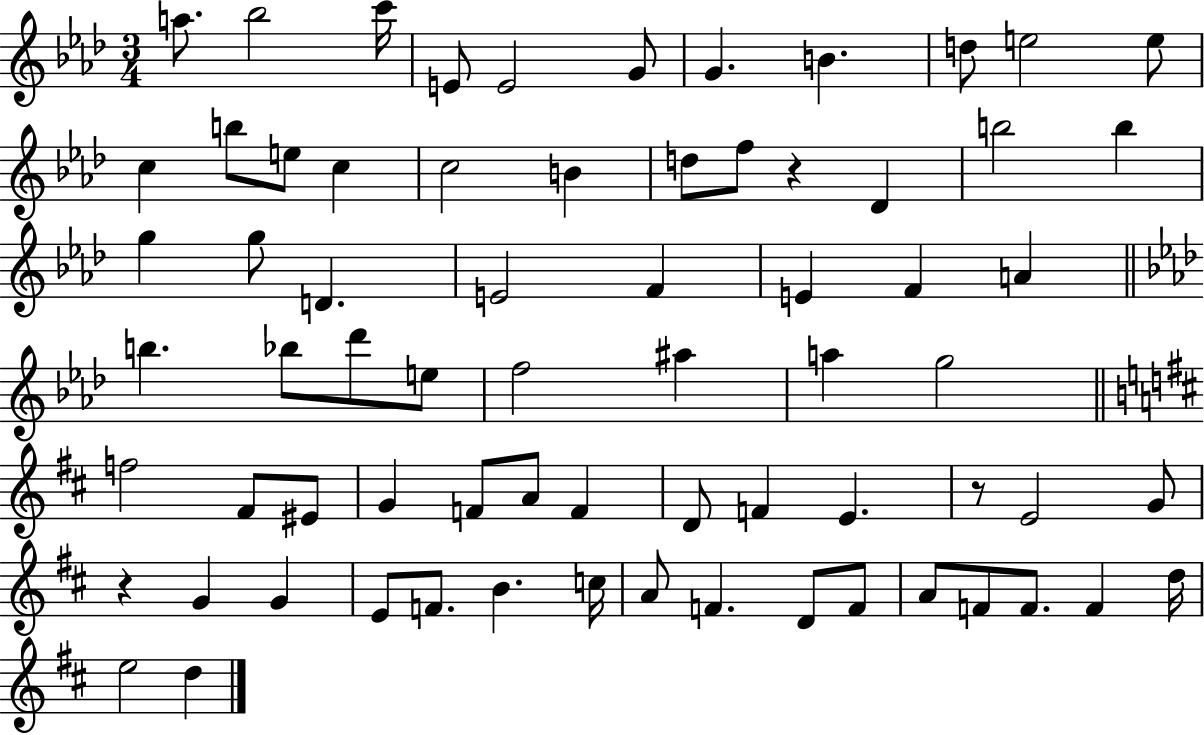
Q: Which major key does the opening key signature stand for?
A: Ab major